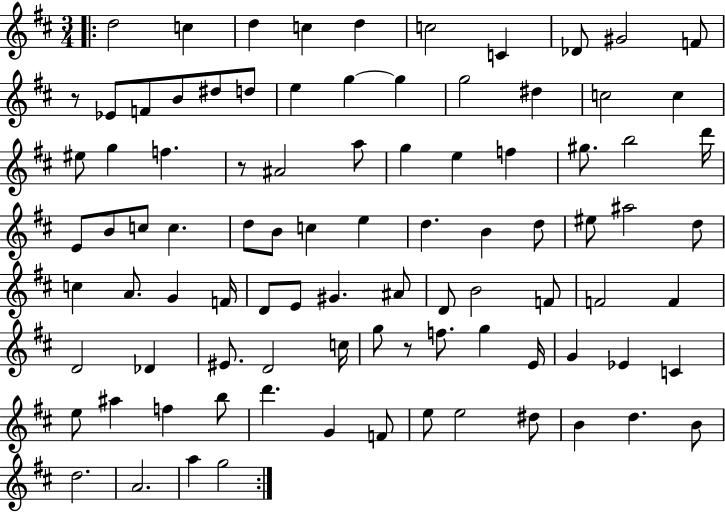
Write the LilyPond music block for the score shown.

{
  \clef treble
  \numericTimeSignature
  \time 3/4
  \key d \major
  \repeat volta 2 { \bar ".|:" d''2 c''4 | d''4 c''4 d''4 | c''2 c'4 | des'8 gis'2 f'8 | \break r8 ees'8 f'8 b'8 dis''8 d''8 | e''4 g''4~ g''4 | g''2 dis''4 | c''2 c''4 | \break eis''8 g''4 f''4. | r8 ais'2 a''8 | g''4 e''4 f''4 | gis''8. b''2 d'''16 | \break e'8 b'8 c''8 c''4. | d''8 b'8 c''4 e''4 | d''4. b'4 d''8 | eis''8 ais''2 d''8 | \break c''4 a'8. g'4 f'16 | d'8 e'8 gis'4. ais'8 | d'8 b'2 f'8 | f'2 f'4 | \break d'2 des'4 | eis'8. d'2 c''16 | g''8 r8 f''8. g''4 e'16 | g'4 ees'4 c'4 | \break e''8 ais''4 f''4 b''8 | d'''4. g'4 f'8 | e''8 e''2 dis''8 | b'4 d''4. b'8 | \break d''2. | a'2. | a''4 g''2 | }
}